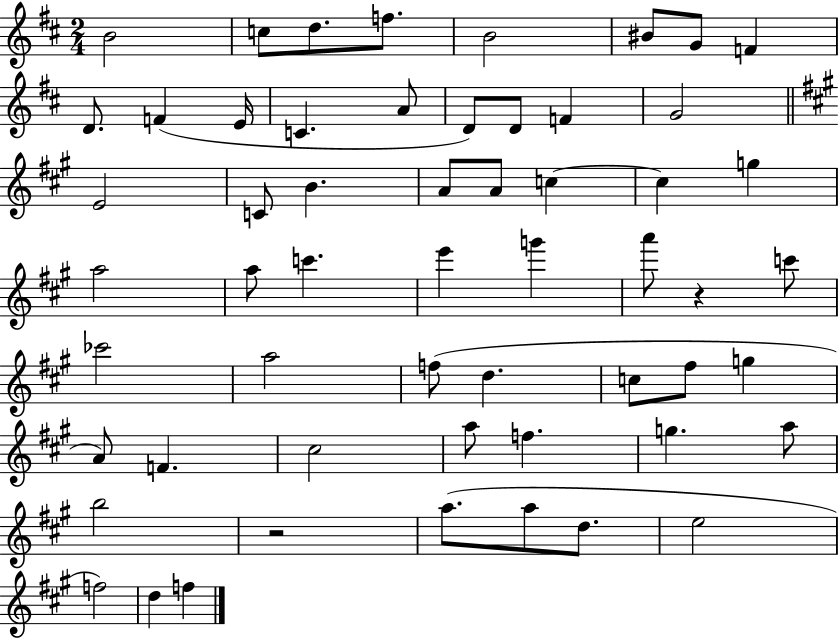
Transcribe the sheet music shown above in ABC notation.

X:1
T:
M:2/4
L:1/8
K:D
B4 | =c d3/2 =f3/2 | B4 | ^B G =F2 |
D3/2 (=F2 E/2 | =C3 A | D) D =F2 | G4 ||
K:A
E4 | =C B3 | A A =c2- | =c2 =g2 |
a4 | a =c'3 | e'2 =g'2 | a' z2 =c' |
_c'4 | a4 | (=f d3 | =c f =g2 |
A) =F3 | c4 | a =f3 | =g3 a |
b4 | z4 | (a3/2 a d3/2 | e4 |
=f4) | d2 =f2 |]